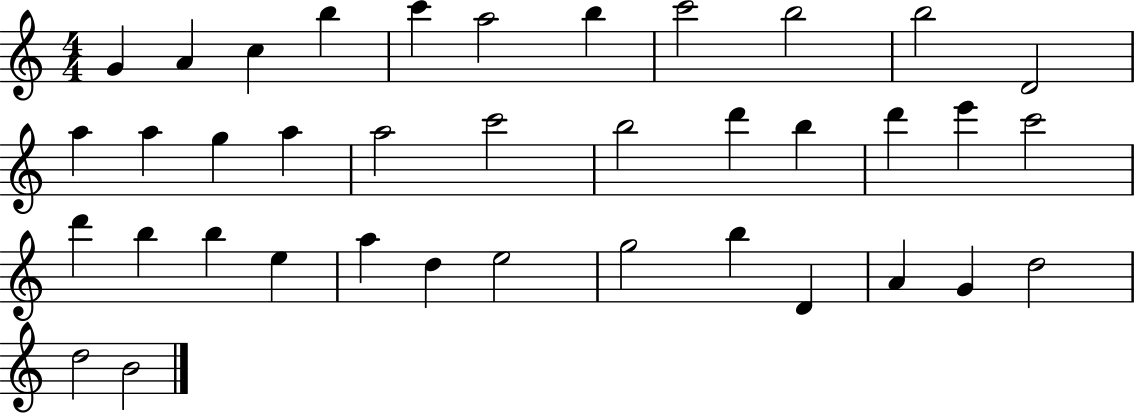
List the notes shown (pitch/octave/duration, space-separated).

G4/q A4/q C5/q B5/q C6/q A5/h B5/q C6/h B5/h B5/h D4/h A5/q A5/q G5/q A5/q A5/h C6/h B5/h D6/q B5/q D6/q E6/q C6/h D6/q B5/q B5/q E5/q A5/q D5/q E5/h G5/h B5/q D4/q A4/q G4/q D5/h D5/h B4/h